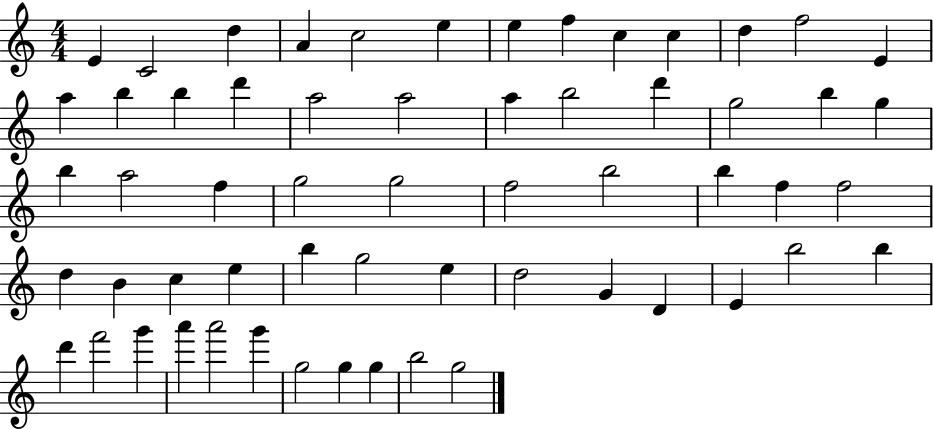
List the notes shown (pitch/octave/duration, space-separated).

E4/q C4/h D5/q A4/q C5/h E5/q E5/q F5/q C5/q C5/q D5/q F5/h E4/q A5/q B5/q B5/q D6/q A5/h A5/h A5/q B5/h D6/q G5/h B5/q G5/q B5/q A5/h F5/q G5/h G5/h F5/h B5/h B5/q F5/q F5/h D5/q B4/q C5/q E5/q B5/q G5/h E5/q D5/h G4/q D4/q E4/q B5/h B5/q D6/q F6/h G6/q A6/q A6/h G6/q G5/h G5/q G5/q B5/h G5/h